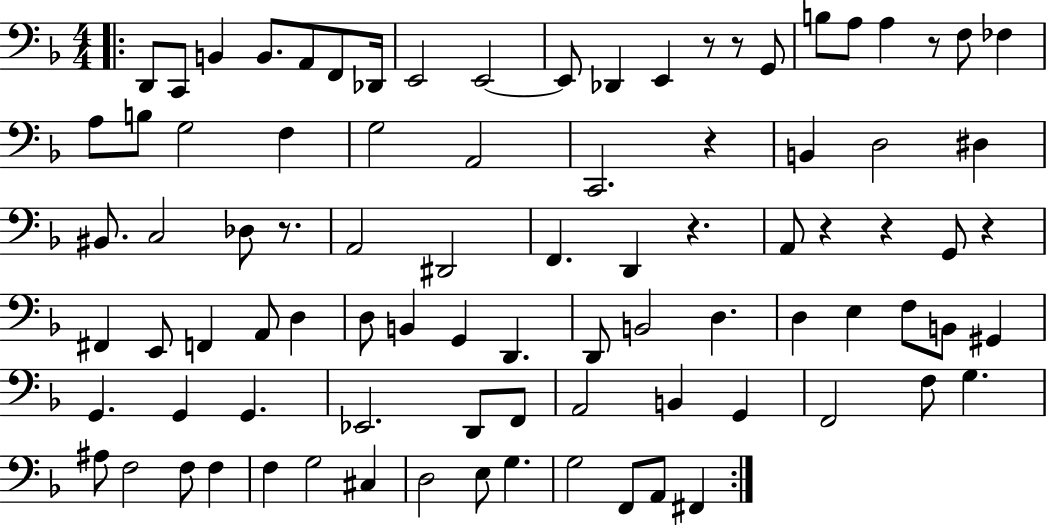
{
  \clef bass
  \numericTimeSignature
  \time 4/4
  \key f \major
  \repeat volta 2 { \bar ".|:" d,8 c,8 b,4 b,8. a,8 f,8 des,16 | e,2 e,2~ | e,8 des,4 e,4 r8 r8 g,8 | b8 a8 a4 r8 f8 fes4 | \break a8 b8 g2 f4 | g2 a,2 | c,2. r4 | b,4 d2 dis4 | \break bis,8. c2 des8 r8. | a,2 dis,2 | f,4. d,4 r4. | a,8 r4 r4 g,8 r4 | \break fis,4 e,8 f,4 a,8 d4 | d8 b,4 g,4 d,4. | d,8 b,2 d4. | d4 e4 f8 b,8 gis,4 | \break g,4. g,4 g,4. | ees,2. d,8 f,8 | a,2 b,4 g,4 | f,2 f8 g4. | \break ais8 f2 f8 f4 | f4 g2 cis4 | d2 e8 g4. | g2 f,8 a,8 fis,4 | \break }
}